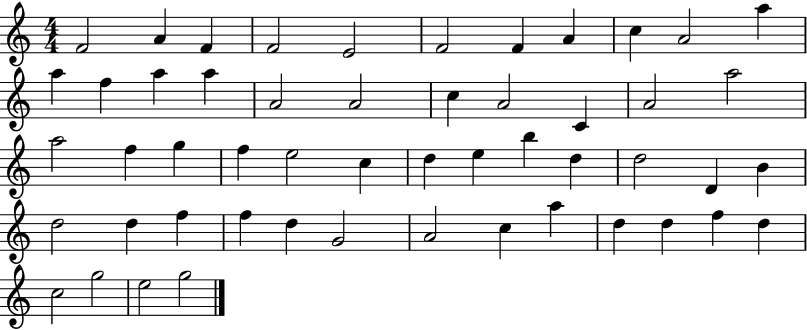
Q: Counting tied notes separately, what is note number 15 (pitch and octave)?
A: A5